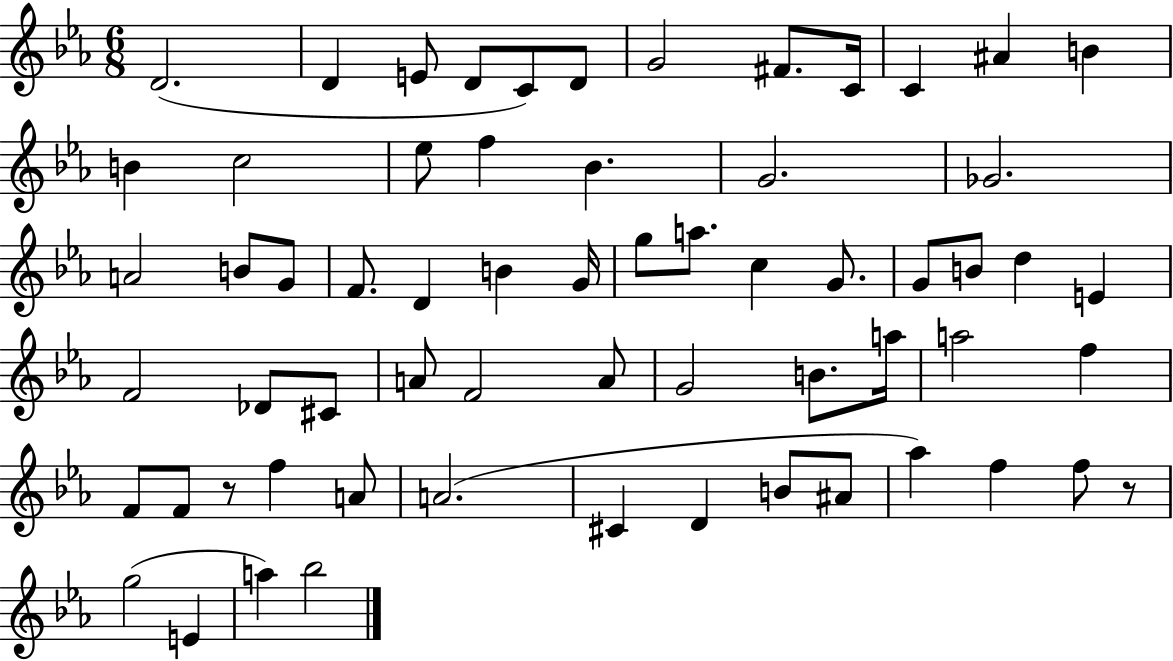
D4/h. D4/q E4/e D4/e C4/e D4/e G4/h F#4/e. C4/s C4/q A#4/q B4/q B4/q C5/h Eb5/e F5/q Bb4/q. G4/h. Gb4/h. A4/h B4/e G4/e F4/e. D4/q B4/q G4/s G5/e A5/e. C5/q G4/e. G4/e B4/e D5/q E4/q F4/h Db4/e C#4/e A4/e F4/h A4/e G4/h B4/e. A5/s A5/h F5/q F4/e F4/e R/e F5/q A4/e A4/h. C#4/q D4/q B4/e A#4/e Ab5/q F5/q F5/e R/e G5/h E4/q A5/q Bb5/h